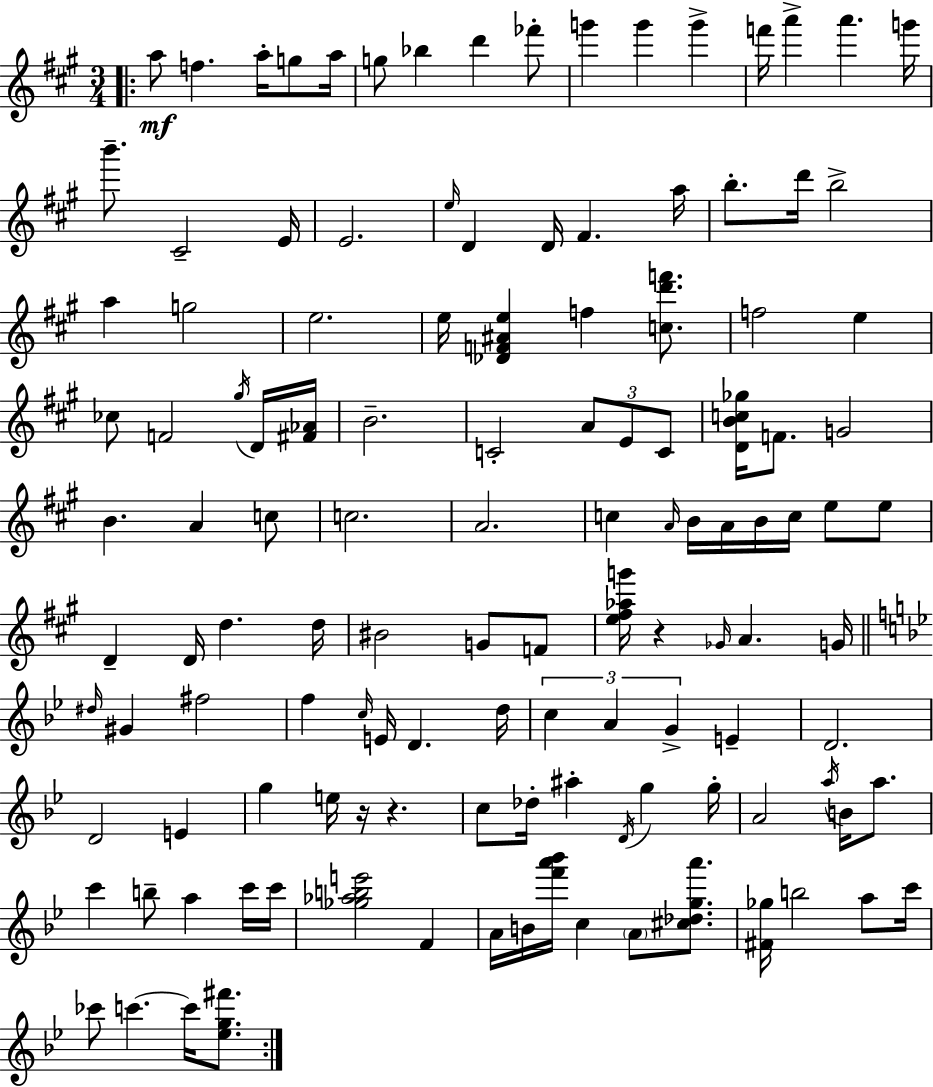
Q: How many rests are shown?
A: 3